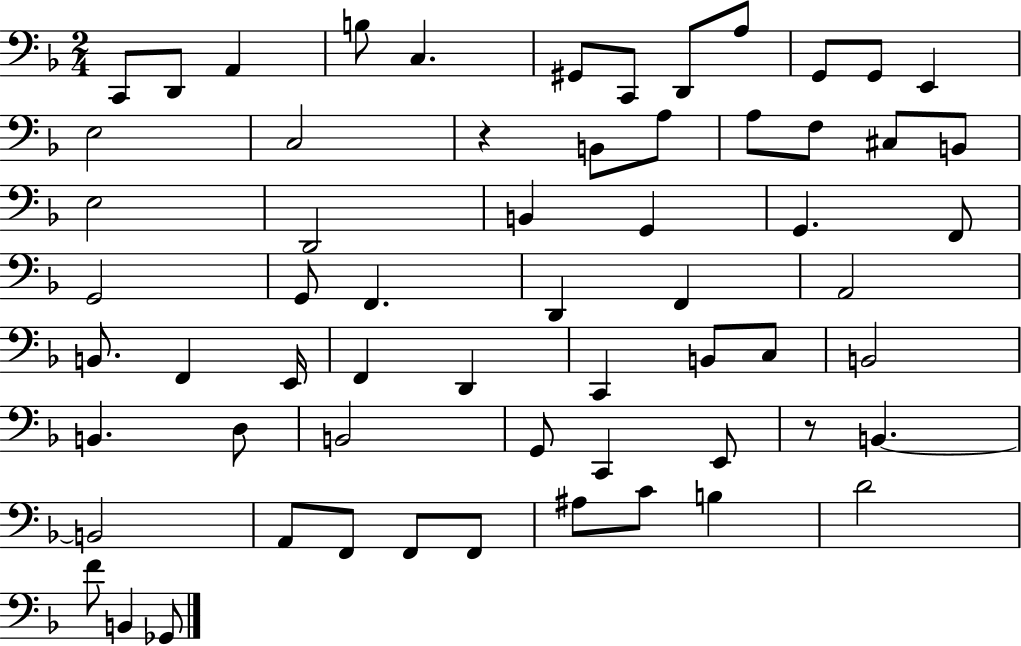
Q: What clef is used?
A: bass